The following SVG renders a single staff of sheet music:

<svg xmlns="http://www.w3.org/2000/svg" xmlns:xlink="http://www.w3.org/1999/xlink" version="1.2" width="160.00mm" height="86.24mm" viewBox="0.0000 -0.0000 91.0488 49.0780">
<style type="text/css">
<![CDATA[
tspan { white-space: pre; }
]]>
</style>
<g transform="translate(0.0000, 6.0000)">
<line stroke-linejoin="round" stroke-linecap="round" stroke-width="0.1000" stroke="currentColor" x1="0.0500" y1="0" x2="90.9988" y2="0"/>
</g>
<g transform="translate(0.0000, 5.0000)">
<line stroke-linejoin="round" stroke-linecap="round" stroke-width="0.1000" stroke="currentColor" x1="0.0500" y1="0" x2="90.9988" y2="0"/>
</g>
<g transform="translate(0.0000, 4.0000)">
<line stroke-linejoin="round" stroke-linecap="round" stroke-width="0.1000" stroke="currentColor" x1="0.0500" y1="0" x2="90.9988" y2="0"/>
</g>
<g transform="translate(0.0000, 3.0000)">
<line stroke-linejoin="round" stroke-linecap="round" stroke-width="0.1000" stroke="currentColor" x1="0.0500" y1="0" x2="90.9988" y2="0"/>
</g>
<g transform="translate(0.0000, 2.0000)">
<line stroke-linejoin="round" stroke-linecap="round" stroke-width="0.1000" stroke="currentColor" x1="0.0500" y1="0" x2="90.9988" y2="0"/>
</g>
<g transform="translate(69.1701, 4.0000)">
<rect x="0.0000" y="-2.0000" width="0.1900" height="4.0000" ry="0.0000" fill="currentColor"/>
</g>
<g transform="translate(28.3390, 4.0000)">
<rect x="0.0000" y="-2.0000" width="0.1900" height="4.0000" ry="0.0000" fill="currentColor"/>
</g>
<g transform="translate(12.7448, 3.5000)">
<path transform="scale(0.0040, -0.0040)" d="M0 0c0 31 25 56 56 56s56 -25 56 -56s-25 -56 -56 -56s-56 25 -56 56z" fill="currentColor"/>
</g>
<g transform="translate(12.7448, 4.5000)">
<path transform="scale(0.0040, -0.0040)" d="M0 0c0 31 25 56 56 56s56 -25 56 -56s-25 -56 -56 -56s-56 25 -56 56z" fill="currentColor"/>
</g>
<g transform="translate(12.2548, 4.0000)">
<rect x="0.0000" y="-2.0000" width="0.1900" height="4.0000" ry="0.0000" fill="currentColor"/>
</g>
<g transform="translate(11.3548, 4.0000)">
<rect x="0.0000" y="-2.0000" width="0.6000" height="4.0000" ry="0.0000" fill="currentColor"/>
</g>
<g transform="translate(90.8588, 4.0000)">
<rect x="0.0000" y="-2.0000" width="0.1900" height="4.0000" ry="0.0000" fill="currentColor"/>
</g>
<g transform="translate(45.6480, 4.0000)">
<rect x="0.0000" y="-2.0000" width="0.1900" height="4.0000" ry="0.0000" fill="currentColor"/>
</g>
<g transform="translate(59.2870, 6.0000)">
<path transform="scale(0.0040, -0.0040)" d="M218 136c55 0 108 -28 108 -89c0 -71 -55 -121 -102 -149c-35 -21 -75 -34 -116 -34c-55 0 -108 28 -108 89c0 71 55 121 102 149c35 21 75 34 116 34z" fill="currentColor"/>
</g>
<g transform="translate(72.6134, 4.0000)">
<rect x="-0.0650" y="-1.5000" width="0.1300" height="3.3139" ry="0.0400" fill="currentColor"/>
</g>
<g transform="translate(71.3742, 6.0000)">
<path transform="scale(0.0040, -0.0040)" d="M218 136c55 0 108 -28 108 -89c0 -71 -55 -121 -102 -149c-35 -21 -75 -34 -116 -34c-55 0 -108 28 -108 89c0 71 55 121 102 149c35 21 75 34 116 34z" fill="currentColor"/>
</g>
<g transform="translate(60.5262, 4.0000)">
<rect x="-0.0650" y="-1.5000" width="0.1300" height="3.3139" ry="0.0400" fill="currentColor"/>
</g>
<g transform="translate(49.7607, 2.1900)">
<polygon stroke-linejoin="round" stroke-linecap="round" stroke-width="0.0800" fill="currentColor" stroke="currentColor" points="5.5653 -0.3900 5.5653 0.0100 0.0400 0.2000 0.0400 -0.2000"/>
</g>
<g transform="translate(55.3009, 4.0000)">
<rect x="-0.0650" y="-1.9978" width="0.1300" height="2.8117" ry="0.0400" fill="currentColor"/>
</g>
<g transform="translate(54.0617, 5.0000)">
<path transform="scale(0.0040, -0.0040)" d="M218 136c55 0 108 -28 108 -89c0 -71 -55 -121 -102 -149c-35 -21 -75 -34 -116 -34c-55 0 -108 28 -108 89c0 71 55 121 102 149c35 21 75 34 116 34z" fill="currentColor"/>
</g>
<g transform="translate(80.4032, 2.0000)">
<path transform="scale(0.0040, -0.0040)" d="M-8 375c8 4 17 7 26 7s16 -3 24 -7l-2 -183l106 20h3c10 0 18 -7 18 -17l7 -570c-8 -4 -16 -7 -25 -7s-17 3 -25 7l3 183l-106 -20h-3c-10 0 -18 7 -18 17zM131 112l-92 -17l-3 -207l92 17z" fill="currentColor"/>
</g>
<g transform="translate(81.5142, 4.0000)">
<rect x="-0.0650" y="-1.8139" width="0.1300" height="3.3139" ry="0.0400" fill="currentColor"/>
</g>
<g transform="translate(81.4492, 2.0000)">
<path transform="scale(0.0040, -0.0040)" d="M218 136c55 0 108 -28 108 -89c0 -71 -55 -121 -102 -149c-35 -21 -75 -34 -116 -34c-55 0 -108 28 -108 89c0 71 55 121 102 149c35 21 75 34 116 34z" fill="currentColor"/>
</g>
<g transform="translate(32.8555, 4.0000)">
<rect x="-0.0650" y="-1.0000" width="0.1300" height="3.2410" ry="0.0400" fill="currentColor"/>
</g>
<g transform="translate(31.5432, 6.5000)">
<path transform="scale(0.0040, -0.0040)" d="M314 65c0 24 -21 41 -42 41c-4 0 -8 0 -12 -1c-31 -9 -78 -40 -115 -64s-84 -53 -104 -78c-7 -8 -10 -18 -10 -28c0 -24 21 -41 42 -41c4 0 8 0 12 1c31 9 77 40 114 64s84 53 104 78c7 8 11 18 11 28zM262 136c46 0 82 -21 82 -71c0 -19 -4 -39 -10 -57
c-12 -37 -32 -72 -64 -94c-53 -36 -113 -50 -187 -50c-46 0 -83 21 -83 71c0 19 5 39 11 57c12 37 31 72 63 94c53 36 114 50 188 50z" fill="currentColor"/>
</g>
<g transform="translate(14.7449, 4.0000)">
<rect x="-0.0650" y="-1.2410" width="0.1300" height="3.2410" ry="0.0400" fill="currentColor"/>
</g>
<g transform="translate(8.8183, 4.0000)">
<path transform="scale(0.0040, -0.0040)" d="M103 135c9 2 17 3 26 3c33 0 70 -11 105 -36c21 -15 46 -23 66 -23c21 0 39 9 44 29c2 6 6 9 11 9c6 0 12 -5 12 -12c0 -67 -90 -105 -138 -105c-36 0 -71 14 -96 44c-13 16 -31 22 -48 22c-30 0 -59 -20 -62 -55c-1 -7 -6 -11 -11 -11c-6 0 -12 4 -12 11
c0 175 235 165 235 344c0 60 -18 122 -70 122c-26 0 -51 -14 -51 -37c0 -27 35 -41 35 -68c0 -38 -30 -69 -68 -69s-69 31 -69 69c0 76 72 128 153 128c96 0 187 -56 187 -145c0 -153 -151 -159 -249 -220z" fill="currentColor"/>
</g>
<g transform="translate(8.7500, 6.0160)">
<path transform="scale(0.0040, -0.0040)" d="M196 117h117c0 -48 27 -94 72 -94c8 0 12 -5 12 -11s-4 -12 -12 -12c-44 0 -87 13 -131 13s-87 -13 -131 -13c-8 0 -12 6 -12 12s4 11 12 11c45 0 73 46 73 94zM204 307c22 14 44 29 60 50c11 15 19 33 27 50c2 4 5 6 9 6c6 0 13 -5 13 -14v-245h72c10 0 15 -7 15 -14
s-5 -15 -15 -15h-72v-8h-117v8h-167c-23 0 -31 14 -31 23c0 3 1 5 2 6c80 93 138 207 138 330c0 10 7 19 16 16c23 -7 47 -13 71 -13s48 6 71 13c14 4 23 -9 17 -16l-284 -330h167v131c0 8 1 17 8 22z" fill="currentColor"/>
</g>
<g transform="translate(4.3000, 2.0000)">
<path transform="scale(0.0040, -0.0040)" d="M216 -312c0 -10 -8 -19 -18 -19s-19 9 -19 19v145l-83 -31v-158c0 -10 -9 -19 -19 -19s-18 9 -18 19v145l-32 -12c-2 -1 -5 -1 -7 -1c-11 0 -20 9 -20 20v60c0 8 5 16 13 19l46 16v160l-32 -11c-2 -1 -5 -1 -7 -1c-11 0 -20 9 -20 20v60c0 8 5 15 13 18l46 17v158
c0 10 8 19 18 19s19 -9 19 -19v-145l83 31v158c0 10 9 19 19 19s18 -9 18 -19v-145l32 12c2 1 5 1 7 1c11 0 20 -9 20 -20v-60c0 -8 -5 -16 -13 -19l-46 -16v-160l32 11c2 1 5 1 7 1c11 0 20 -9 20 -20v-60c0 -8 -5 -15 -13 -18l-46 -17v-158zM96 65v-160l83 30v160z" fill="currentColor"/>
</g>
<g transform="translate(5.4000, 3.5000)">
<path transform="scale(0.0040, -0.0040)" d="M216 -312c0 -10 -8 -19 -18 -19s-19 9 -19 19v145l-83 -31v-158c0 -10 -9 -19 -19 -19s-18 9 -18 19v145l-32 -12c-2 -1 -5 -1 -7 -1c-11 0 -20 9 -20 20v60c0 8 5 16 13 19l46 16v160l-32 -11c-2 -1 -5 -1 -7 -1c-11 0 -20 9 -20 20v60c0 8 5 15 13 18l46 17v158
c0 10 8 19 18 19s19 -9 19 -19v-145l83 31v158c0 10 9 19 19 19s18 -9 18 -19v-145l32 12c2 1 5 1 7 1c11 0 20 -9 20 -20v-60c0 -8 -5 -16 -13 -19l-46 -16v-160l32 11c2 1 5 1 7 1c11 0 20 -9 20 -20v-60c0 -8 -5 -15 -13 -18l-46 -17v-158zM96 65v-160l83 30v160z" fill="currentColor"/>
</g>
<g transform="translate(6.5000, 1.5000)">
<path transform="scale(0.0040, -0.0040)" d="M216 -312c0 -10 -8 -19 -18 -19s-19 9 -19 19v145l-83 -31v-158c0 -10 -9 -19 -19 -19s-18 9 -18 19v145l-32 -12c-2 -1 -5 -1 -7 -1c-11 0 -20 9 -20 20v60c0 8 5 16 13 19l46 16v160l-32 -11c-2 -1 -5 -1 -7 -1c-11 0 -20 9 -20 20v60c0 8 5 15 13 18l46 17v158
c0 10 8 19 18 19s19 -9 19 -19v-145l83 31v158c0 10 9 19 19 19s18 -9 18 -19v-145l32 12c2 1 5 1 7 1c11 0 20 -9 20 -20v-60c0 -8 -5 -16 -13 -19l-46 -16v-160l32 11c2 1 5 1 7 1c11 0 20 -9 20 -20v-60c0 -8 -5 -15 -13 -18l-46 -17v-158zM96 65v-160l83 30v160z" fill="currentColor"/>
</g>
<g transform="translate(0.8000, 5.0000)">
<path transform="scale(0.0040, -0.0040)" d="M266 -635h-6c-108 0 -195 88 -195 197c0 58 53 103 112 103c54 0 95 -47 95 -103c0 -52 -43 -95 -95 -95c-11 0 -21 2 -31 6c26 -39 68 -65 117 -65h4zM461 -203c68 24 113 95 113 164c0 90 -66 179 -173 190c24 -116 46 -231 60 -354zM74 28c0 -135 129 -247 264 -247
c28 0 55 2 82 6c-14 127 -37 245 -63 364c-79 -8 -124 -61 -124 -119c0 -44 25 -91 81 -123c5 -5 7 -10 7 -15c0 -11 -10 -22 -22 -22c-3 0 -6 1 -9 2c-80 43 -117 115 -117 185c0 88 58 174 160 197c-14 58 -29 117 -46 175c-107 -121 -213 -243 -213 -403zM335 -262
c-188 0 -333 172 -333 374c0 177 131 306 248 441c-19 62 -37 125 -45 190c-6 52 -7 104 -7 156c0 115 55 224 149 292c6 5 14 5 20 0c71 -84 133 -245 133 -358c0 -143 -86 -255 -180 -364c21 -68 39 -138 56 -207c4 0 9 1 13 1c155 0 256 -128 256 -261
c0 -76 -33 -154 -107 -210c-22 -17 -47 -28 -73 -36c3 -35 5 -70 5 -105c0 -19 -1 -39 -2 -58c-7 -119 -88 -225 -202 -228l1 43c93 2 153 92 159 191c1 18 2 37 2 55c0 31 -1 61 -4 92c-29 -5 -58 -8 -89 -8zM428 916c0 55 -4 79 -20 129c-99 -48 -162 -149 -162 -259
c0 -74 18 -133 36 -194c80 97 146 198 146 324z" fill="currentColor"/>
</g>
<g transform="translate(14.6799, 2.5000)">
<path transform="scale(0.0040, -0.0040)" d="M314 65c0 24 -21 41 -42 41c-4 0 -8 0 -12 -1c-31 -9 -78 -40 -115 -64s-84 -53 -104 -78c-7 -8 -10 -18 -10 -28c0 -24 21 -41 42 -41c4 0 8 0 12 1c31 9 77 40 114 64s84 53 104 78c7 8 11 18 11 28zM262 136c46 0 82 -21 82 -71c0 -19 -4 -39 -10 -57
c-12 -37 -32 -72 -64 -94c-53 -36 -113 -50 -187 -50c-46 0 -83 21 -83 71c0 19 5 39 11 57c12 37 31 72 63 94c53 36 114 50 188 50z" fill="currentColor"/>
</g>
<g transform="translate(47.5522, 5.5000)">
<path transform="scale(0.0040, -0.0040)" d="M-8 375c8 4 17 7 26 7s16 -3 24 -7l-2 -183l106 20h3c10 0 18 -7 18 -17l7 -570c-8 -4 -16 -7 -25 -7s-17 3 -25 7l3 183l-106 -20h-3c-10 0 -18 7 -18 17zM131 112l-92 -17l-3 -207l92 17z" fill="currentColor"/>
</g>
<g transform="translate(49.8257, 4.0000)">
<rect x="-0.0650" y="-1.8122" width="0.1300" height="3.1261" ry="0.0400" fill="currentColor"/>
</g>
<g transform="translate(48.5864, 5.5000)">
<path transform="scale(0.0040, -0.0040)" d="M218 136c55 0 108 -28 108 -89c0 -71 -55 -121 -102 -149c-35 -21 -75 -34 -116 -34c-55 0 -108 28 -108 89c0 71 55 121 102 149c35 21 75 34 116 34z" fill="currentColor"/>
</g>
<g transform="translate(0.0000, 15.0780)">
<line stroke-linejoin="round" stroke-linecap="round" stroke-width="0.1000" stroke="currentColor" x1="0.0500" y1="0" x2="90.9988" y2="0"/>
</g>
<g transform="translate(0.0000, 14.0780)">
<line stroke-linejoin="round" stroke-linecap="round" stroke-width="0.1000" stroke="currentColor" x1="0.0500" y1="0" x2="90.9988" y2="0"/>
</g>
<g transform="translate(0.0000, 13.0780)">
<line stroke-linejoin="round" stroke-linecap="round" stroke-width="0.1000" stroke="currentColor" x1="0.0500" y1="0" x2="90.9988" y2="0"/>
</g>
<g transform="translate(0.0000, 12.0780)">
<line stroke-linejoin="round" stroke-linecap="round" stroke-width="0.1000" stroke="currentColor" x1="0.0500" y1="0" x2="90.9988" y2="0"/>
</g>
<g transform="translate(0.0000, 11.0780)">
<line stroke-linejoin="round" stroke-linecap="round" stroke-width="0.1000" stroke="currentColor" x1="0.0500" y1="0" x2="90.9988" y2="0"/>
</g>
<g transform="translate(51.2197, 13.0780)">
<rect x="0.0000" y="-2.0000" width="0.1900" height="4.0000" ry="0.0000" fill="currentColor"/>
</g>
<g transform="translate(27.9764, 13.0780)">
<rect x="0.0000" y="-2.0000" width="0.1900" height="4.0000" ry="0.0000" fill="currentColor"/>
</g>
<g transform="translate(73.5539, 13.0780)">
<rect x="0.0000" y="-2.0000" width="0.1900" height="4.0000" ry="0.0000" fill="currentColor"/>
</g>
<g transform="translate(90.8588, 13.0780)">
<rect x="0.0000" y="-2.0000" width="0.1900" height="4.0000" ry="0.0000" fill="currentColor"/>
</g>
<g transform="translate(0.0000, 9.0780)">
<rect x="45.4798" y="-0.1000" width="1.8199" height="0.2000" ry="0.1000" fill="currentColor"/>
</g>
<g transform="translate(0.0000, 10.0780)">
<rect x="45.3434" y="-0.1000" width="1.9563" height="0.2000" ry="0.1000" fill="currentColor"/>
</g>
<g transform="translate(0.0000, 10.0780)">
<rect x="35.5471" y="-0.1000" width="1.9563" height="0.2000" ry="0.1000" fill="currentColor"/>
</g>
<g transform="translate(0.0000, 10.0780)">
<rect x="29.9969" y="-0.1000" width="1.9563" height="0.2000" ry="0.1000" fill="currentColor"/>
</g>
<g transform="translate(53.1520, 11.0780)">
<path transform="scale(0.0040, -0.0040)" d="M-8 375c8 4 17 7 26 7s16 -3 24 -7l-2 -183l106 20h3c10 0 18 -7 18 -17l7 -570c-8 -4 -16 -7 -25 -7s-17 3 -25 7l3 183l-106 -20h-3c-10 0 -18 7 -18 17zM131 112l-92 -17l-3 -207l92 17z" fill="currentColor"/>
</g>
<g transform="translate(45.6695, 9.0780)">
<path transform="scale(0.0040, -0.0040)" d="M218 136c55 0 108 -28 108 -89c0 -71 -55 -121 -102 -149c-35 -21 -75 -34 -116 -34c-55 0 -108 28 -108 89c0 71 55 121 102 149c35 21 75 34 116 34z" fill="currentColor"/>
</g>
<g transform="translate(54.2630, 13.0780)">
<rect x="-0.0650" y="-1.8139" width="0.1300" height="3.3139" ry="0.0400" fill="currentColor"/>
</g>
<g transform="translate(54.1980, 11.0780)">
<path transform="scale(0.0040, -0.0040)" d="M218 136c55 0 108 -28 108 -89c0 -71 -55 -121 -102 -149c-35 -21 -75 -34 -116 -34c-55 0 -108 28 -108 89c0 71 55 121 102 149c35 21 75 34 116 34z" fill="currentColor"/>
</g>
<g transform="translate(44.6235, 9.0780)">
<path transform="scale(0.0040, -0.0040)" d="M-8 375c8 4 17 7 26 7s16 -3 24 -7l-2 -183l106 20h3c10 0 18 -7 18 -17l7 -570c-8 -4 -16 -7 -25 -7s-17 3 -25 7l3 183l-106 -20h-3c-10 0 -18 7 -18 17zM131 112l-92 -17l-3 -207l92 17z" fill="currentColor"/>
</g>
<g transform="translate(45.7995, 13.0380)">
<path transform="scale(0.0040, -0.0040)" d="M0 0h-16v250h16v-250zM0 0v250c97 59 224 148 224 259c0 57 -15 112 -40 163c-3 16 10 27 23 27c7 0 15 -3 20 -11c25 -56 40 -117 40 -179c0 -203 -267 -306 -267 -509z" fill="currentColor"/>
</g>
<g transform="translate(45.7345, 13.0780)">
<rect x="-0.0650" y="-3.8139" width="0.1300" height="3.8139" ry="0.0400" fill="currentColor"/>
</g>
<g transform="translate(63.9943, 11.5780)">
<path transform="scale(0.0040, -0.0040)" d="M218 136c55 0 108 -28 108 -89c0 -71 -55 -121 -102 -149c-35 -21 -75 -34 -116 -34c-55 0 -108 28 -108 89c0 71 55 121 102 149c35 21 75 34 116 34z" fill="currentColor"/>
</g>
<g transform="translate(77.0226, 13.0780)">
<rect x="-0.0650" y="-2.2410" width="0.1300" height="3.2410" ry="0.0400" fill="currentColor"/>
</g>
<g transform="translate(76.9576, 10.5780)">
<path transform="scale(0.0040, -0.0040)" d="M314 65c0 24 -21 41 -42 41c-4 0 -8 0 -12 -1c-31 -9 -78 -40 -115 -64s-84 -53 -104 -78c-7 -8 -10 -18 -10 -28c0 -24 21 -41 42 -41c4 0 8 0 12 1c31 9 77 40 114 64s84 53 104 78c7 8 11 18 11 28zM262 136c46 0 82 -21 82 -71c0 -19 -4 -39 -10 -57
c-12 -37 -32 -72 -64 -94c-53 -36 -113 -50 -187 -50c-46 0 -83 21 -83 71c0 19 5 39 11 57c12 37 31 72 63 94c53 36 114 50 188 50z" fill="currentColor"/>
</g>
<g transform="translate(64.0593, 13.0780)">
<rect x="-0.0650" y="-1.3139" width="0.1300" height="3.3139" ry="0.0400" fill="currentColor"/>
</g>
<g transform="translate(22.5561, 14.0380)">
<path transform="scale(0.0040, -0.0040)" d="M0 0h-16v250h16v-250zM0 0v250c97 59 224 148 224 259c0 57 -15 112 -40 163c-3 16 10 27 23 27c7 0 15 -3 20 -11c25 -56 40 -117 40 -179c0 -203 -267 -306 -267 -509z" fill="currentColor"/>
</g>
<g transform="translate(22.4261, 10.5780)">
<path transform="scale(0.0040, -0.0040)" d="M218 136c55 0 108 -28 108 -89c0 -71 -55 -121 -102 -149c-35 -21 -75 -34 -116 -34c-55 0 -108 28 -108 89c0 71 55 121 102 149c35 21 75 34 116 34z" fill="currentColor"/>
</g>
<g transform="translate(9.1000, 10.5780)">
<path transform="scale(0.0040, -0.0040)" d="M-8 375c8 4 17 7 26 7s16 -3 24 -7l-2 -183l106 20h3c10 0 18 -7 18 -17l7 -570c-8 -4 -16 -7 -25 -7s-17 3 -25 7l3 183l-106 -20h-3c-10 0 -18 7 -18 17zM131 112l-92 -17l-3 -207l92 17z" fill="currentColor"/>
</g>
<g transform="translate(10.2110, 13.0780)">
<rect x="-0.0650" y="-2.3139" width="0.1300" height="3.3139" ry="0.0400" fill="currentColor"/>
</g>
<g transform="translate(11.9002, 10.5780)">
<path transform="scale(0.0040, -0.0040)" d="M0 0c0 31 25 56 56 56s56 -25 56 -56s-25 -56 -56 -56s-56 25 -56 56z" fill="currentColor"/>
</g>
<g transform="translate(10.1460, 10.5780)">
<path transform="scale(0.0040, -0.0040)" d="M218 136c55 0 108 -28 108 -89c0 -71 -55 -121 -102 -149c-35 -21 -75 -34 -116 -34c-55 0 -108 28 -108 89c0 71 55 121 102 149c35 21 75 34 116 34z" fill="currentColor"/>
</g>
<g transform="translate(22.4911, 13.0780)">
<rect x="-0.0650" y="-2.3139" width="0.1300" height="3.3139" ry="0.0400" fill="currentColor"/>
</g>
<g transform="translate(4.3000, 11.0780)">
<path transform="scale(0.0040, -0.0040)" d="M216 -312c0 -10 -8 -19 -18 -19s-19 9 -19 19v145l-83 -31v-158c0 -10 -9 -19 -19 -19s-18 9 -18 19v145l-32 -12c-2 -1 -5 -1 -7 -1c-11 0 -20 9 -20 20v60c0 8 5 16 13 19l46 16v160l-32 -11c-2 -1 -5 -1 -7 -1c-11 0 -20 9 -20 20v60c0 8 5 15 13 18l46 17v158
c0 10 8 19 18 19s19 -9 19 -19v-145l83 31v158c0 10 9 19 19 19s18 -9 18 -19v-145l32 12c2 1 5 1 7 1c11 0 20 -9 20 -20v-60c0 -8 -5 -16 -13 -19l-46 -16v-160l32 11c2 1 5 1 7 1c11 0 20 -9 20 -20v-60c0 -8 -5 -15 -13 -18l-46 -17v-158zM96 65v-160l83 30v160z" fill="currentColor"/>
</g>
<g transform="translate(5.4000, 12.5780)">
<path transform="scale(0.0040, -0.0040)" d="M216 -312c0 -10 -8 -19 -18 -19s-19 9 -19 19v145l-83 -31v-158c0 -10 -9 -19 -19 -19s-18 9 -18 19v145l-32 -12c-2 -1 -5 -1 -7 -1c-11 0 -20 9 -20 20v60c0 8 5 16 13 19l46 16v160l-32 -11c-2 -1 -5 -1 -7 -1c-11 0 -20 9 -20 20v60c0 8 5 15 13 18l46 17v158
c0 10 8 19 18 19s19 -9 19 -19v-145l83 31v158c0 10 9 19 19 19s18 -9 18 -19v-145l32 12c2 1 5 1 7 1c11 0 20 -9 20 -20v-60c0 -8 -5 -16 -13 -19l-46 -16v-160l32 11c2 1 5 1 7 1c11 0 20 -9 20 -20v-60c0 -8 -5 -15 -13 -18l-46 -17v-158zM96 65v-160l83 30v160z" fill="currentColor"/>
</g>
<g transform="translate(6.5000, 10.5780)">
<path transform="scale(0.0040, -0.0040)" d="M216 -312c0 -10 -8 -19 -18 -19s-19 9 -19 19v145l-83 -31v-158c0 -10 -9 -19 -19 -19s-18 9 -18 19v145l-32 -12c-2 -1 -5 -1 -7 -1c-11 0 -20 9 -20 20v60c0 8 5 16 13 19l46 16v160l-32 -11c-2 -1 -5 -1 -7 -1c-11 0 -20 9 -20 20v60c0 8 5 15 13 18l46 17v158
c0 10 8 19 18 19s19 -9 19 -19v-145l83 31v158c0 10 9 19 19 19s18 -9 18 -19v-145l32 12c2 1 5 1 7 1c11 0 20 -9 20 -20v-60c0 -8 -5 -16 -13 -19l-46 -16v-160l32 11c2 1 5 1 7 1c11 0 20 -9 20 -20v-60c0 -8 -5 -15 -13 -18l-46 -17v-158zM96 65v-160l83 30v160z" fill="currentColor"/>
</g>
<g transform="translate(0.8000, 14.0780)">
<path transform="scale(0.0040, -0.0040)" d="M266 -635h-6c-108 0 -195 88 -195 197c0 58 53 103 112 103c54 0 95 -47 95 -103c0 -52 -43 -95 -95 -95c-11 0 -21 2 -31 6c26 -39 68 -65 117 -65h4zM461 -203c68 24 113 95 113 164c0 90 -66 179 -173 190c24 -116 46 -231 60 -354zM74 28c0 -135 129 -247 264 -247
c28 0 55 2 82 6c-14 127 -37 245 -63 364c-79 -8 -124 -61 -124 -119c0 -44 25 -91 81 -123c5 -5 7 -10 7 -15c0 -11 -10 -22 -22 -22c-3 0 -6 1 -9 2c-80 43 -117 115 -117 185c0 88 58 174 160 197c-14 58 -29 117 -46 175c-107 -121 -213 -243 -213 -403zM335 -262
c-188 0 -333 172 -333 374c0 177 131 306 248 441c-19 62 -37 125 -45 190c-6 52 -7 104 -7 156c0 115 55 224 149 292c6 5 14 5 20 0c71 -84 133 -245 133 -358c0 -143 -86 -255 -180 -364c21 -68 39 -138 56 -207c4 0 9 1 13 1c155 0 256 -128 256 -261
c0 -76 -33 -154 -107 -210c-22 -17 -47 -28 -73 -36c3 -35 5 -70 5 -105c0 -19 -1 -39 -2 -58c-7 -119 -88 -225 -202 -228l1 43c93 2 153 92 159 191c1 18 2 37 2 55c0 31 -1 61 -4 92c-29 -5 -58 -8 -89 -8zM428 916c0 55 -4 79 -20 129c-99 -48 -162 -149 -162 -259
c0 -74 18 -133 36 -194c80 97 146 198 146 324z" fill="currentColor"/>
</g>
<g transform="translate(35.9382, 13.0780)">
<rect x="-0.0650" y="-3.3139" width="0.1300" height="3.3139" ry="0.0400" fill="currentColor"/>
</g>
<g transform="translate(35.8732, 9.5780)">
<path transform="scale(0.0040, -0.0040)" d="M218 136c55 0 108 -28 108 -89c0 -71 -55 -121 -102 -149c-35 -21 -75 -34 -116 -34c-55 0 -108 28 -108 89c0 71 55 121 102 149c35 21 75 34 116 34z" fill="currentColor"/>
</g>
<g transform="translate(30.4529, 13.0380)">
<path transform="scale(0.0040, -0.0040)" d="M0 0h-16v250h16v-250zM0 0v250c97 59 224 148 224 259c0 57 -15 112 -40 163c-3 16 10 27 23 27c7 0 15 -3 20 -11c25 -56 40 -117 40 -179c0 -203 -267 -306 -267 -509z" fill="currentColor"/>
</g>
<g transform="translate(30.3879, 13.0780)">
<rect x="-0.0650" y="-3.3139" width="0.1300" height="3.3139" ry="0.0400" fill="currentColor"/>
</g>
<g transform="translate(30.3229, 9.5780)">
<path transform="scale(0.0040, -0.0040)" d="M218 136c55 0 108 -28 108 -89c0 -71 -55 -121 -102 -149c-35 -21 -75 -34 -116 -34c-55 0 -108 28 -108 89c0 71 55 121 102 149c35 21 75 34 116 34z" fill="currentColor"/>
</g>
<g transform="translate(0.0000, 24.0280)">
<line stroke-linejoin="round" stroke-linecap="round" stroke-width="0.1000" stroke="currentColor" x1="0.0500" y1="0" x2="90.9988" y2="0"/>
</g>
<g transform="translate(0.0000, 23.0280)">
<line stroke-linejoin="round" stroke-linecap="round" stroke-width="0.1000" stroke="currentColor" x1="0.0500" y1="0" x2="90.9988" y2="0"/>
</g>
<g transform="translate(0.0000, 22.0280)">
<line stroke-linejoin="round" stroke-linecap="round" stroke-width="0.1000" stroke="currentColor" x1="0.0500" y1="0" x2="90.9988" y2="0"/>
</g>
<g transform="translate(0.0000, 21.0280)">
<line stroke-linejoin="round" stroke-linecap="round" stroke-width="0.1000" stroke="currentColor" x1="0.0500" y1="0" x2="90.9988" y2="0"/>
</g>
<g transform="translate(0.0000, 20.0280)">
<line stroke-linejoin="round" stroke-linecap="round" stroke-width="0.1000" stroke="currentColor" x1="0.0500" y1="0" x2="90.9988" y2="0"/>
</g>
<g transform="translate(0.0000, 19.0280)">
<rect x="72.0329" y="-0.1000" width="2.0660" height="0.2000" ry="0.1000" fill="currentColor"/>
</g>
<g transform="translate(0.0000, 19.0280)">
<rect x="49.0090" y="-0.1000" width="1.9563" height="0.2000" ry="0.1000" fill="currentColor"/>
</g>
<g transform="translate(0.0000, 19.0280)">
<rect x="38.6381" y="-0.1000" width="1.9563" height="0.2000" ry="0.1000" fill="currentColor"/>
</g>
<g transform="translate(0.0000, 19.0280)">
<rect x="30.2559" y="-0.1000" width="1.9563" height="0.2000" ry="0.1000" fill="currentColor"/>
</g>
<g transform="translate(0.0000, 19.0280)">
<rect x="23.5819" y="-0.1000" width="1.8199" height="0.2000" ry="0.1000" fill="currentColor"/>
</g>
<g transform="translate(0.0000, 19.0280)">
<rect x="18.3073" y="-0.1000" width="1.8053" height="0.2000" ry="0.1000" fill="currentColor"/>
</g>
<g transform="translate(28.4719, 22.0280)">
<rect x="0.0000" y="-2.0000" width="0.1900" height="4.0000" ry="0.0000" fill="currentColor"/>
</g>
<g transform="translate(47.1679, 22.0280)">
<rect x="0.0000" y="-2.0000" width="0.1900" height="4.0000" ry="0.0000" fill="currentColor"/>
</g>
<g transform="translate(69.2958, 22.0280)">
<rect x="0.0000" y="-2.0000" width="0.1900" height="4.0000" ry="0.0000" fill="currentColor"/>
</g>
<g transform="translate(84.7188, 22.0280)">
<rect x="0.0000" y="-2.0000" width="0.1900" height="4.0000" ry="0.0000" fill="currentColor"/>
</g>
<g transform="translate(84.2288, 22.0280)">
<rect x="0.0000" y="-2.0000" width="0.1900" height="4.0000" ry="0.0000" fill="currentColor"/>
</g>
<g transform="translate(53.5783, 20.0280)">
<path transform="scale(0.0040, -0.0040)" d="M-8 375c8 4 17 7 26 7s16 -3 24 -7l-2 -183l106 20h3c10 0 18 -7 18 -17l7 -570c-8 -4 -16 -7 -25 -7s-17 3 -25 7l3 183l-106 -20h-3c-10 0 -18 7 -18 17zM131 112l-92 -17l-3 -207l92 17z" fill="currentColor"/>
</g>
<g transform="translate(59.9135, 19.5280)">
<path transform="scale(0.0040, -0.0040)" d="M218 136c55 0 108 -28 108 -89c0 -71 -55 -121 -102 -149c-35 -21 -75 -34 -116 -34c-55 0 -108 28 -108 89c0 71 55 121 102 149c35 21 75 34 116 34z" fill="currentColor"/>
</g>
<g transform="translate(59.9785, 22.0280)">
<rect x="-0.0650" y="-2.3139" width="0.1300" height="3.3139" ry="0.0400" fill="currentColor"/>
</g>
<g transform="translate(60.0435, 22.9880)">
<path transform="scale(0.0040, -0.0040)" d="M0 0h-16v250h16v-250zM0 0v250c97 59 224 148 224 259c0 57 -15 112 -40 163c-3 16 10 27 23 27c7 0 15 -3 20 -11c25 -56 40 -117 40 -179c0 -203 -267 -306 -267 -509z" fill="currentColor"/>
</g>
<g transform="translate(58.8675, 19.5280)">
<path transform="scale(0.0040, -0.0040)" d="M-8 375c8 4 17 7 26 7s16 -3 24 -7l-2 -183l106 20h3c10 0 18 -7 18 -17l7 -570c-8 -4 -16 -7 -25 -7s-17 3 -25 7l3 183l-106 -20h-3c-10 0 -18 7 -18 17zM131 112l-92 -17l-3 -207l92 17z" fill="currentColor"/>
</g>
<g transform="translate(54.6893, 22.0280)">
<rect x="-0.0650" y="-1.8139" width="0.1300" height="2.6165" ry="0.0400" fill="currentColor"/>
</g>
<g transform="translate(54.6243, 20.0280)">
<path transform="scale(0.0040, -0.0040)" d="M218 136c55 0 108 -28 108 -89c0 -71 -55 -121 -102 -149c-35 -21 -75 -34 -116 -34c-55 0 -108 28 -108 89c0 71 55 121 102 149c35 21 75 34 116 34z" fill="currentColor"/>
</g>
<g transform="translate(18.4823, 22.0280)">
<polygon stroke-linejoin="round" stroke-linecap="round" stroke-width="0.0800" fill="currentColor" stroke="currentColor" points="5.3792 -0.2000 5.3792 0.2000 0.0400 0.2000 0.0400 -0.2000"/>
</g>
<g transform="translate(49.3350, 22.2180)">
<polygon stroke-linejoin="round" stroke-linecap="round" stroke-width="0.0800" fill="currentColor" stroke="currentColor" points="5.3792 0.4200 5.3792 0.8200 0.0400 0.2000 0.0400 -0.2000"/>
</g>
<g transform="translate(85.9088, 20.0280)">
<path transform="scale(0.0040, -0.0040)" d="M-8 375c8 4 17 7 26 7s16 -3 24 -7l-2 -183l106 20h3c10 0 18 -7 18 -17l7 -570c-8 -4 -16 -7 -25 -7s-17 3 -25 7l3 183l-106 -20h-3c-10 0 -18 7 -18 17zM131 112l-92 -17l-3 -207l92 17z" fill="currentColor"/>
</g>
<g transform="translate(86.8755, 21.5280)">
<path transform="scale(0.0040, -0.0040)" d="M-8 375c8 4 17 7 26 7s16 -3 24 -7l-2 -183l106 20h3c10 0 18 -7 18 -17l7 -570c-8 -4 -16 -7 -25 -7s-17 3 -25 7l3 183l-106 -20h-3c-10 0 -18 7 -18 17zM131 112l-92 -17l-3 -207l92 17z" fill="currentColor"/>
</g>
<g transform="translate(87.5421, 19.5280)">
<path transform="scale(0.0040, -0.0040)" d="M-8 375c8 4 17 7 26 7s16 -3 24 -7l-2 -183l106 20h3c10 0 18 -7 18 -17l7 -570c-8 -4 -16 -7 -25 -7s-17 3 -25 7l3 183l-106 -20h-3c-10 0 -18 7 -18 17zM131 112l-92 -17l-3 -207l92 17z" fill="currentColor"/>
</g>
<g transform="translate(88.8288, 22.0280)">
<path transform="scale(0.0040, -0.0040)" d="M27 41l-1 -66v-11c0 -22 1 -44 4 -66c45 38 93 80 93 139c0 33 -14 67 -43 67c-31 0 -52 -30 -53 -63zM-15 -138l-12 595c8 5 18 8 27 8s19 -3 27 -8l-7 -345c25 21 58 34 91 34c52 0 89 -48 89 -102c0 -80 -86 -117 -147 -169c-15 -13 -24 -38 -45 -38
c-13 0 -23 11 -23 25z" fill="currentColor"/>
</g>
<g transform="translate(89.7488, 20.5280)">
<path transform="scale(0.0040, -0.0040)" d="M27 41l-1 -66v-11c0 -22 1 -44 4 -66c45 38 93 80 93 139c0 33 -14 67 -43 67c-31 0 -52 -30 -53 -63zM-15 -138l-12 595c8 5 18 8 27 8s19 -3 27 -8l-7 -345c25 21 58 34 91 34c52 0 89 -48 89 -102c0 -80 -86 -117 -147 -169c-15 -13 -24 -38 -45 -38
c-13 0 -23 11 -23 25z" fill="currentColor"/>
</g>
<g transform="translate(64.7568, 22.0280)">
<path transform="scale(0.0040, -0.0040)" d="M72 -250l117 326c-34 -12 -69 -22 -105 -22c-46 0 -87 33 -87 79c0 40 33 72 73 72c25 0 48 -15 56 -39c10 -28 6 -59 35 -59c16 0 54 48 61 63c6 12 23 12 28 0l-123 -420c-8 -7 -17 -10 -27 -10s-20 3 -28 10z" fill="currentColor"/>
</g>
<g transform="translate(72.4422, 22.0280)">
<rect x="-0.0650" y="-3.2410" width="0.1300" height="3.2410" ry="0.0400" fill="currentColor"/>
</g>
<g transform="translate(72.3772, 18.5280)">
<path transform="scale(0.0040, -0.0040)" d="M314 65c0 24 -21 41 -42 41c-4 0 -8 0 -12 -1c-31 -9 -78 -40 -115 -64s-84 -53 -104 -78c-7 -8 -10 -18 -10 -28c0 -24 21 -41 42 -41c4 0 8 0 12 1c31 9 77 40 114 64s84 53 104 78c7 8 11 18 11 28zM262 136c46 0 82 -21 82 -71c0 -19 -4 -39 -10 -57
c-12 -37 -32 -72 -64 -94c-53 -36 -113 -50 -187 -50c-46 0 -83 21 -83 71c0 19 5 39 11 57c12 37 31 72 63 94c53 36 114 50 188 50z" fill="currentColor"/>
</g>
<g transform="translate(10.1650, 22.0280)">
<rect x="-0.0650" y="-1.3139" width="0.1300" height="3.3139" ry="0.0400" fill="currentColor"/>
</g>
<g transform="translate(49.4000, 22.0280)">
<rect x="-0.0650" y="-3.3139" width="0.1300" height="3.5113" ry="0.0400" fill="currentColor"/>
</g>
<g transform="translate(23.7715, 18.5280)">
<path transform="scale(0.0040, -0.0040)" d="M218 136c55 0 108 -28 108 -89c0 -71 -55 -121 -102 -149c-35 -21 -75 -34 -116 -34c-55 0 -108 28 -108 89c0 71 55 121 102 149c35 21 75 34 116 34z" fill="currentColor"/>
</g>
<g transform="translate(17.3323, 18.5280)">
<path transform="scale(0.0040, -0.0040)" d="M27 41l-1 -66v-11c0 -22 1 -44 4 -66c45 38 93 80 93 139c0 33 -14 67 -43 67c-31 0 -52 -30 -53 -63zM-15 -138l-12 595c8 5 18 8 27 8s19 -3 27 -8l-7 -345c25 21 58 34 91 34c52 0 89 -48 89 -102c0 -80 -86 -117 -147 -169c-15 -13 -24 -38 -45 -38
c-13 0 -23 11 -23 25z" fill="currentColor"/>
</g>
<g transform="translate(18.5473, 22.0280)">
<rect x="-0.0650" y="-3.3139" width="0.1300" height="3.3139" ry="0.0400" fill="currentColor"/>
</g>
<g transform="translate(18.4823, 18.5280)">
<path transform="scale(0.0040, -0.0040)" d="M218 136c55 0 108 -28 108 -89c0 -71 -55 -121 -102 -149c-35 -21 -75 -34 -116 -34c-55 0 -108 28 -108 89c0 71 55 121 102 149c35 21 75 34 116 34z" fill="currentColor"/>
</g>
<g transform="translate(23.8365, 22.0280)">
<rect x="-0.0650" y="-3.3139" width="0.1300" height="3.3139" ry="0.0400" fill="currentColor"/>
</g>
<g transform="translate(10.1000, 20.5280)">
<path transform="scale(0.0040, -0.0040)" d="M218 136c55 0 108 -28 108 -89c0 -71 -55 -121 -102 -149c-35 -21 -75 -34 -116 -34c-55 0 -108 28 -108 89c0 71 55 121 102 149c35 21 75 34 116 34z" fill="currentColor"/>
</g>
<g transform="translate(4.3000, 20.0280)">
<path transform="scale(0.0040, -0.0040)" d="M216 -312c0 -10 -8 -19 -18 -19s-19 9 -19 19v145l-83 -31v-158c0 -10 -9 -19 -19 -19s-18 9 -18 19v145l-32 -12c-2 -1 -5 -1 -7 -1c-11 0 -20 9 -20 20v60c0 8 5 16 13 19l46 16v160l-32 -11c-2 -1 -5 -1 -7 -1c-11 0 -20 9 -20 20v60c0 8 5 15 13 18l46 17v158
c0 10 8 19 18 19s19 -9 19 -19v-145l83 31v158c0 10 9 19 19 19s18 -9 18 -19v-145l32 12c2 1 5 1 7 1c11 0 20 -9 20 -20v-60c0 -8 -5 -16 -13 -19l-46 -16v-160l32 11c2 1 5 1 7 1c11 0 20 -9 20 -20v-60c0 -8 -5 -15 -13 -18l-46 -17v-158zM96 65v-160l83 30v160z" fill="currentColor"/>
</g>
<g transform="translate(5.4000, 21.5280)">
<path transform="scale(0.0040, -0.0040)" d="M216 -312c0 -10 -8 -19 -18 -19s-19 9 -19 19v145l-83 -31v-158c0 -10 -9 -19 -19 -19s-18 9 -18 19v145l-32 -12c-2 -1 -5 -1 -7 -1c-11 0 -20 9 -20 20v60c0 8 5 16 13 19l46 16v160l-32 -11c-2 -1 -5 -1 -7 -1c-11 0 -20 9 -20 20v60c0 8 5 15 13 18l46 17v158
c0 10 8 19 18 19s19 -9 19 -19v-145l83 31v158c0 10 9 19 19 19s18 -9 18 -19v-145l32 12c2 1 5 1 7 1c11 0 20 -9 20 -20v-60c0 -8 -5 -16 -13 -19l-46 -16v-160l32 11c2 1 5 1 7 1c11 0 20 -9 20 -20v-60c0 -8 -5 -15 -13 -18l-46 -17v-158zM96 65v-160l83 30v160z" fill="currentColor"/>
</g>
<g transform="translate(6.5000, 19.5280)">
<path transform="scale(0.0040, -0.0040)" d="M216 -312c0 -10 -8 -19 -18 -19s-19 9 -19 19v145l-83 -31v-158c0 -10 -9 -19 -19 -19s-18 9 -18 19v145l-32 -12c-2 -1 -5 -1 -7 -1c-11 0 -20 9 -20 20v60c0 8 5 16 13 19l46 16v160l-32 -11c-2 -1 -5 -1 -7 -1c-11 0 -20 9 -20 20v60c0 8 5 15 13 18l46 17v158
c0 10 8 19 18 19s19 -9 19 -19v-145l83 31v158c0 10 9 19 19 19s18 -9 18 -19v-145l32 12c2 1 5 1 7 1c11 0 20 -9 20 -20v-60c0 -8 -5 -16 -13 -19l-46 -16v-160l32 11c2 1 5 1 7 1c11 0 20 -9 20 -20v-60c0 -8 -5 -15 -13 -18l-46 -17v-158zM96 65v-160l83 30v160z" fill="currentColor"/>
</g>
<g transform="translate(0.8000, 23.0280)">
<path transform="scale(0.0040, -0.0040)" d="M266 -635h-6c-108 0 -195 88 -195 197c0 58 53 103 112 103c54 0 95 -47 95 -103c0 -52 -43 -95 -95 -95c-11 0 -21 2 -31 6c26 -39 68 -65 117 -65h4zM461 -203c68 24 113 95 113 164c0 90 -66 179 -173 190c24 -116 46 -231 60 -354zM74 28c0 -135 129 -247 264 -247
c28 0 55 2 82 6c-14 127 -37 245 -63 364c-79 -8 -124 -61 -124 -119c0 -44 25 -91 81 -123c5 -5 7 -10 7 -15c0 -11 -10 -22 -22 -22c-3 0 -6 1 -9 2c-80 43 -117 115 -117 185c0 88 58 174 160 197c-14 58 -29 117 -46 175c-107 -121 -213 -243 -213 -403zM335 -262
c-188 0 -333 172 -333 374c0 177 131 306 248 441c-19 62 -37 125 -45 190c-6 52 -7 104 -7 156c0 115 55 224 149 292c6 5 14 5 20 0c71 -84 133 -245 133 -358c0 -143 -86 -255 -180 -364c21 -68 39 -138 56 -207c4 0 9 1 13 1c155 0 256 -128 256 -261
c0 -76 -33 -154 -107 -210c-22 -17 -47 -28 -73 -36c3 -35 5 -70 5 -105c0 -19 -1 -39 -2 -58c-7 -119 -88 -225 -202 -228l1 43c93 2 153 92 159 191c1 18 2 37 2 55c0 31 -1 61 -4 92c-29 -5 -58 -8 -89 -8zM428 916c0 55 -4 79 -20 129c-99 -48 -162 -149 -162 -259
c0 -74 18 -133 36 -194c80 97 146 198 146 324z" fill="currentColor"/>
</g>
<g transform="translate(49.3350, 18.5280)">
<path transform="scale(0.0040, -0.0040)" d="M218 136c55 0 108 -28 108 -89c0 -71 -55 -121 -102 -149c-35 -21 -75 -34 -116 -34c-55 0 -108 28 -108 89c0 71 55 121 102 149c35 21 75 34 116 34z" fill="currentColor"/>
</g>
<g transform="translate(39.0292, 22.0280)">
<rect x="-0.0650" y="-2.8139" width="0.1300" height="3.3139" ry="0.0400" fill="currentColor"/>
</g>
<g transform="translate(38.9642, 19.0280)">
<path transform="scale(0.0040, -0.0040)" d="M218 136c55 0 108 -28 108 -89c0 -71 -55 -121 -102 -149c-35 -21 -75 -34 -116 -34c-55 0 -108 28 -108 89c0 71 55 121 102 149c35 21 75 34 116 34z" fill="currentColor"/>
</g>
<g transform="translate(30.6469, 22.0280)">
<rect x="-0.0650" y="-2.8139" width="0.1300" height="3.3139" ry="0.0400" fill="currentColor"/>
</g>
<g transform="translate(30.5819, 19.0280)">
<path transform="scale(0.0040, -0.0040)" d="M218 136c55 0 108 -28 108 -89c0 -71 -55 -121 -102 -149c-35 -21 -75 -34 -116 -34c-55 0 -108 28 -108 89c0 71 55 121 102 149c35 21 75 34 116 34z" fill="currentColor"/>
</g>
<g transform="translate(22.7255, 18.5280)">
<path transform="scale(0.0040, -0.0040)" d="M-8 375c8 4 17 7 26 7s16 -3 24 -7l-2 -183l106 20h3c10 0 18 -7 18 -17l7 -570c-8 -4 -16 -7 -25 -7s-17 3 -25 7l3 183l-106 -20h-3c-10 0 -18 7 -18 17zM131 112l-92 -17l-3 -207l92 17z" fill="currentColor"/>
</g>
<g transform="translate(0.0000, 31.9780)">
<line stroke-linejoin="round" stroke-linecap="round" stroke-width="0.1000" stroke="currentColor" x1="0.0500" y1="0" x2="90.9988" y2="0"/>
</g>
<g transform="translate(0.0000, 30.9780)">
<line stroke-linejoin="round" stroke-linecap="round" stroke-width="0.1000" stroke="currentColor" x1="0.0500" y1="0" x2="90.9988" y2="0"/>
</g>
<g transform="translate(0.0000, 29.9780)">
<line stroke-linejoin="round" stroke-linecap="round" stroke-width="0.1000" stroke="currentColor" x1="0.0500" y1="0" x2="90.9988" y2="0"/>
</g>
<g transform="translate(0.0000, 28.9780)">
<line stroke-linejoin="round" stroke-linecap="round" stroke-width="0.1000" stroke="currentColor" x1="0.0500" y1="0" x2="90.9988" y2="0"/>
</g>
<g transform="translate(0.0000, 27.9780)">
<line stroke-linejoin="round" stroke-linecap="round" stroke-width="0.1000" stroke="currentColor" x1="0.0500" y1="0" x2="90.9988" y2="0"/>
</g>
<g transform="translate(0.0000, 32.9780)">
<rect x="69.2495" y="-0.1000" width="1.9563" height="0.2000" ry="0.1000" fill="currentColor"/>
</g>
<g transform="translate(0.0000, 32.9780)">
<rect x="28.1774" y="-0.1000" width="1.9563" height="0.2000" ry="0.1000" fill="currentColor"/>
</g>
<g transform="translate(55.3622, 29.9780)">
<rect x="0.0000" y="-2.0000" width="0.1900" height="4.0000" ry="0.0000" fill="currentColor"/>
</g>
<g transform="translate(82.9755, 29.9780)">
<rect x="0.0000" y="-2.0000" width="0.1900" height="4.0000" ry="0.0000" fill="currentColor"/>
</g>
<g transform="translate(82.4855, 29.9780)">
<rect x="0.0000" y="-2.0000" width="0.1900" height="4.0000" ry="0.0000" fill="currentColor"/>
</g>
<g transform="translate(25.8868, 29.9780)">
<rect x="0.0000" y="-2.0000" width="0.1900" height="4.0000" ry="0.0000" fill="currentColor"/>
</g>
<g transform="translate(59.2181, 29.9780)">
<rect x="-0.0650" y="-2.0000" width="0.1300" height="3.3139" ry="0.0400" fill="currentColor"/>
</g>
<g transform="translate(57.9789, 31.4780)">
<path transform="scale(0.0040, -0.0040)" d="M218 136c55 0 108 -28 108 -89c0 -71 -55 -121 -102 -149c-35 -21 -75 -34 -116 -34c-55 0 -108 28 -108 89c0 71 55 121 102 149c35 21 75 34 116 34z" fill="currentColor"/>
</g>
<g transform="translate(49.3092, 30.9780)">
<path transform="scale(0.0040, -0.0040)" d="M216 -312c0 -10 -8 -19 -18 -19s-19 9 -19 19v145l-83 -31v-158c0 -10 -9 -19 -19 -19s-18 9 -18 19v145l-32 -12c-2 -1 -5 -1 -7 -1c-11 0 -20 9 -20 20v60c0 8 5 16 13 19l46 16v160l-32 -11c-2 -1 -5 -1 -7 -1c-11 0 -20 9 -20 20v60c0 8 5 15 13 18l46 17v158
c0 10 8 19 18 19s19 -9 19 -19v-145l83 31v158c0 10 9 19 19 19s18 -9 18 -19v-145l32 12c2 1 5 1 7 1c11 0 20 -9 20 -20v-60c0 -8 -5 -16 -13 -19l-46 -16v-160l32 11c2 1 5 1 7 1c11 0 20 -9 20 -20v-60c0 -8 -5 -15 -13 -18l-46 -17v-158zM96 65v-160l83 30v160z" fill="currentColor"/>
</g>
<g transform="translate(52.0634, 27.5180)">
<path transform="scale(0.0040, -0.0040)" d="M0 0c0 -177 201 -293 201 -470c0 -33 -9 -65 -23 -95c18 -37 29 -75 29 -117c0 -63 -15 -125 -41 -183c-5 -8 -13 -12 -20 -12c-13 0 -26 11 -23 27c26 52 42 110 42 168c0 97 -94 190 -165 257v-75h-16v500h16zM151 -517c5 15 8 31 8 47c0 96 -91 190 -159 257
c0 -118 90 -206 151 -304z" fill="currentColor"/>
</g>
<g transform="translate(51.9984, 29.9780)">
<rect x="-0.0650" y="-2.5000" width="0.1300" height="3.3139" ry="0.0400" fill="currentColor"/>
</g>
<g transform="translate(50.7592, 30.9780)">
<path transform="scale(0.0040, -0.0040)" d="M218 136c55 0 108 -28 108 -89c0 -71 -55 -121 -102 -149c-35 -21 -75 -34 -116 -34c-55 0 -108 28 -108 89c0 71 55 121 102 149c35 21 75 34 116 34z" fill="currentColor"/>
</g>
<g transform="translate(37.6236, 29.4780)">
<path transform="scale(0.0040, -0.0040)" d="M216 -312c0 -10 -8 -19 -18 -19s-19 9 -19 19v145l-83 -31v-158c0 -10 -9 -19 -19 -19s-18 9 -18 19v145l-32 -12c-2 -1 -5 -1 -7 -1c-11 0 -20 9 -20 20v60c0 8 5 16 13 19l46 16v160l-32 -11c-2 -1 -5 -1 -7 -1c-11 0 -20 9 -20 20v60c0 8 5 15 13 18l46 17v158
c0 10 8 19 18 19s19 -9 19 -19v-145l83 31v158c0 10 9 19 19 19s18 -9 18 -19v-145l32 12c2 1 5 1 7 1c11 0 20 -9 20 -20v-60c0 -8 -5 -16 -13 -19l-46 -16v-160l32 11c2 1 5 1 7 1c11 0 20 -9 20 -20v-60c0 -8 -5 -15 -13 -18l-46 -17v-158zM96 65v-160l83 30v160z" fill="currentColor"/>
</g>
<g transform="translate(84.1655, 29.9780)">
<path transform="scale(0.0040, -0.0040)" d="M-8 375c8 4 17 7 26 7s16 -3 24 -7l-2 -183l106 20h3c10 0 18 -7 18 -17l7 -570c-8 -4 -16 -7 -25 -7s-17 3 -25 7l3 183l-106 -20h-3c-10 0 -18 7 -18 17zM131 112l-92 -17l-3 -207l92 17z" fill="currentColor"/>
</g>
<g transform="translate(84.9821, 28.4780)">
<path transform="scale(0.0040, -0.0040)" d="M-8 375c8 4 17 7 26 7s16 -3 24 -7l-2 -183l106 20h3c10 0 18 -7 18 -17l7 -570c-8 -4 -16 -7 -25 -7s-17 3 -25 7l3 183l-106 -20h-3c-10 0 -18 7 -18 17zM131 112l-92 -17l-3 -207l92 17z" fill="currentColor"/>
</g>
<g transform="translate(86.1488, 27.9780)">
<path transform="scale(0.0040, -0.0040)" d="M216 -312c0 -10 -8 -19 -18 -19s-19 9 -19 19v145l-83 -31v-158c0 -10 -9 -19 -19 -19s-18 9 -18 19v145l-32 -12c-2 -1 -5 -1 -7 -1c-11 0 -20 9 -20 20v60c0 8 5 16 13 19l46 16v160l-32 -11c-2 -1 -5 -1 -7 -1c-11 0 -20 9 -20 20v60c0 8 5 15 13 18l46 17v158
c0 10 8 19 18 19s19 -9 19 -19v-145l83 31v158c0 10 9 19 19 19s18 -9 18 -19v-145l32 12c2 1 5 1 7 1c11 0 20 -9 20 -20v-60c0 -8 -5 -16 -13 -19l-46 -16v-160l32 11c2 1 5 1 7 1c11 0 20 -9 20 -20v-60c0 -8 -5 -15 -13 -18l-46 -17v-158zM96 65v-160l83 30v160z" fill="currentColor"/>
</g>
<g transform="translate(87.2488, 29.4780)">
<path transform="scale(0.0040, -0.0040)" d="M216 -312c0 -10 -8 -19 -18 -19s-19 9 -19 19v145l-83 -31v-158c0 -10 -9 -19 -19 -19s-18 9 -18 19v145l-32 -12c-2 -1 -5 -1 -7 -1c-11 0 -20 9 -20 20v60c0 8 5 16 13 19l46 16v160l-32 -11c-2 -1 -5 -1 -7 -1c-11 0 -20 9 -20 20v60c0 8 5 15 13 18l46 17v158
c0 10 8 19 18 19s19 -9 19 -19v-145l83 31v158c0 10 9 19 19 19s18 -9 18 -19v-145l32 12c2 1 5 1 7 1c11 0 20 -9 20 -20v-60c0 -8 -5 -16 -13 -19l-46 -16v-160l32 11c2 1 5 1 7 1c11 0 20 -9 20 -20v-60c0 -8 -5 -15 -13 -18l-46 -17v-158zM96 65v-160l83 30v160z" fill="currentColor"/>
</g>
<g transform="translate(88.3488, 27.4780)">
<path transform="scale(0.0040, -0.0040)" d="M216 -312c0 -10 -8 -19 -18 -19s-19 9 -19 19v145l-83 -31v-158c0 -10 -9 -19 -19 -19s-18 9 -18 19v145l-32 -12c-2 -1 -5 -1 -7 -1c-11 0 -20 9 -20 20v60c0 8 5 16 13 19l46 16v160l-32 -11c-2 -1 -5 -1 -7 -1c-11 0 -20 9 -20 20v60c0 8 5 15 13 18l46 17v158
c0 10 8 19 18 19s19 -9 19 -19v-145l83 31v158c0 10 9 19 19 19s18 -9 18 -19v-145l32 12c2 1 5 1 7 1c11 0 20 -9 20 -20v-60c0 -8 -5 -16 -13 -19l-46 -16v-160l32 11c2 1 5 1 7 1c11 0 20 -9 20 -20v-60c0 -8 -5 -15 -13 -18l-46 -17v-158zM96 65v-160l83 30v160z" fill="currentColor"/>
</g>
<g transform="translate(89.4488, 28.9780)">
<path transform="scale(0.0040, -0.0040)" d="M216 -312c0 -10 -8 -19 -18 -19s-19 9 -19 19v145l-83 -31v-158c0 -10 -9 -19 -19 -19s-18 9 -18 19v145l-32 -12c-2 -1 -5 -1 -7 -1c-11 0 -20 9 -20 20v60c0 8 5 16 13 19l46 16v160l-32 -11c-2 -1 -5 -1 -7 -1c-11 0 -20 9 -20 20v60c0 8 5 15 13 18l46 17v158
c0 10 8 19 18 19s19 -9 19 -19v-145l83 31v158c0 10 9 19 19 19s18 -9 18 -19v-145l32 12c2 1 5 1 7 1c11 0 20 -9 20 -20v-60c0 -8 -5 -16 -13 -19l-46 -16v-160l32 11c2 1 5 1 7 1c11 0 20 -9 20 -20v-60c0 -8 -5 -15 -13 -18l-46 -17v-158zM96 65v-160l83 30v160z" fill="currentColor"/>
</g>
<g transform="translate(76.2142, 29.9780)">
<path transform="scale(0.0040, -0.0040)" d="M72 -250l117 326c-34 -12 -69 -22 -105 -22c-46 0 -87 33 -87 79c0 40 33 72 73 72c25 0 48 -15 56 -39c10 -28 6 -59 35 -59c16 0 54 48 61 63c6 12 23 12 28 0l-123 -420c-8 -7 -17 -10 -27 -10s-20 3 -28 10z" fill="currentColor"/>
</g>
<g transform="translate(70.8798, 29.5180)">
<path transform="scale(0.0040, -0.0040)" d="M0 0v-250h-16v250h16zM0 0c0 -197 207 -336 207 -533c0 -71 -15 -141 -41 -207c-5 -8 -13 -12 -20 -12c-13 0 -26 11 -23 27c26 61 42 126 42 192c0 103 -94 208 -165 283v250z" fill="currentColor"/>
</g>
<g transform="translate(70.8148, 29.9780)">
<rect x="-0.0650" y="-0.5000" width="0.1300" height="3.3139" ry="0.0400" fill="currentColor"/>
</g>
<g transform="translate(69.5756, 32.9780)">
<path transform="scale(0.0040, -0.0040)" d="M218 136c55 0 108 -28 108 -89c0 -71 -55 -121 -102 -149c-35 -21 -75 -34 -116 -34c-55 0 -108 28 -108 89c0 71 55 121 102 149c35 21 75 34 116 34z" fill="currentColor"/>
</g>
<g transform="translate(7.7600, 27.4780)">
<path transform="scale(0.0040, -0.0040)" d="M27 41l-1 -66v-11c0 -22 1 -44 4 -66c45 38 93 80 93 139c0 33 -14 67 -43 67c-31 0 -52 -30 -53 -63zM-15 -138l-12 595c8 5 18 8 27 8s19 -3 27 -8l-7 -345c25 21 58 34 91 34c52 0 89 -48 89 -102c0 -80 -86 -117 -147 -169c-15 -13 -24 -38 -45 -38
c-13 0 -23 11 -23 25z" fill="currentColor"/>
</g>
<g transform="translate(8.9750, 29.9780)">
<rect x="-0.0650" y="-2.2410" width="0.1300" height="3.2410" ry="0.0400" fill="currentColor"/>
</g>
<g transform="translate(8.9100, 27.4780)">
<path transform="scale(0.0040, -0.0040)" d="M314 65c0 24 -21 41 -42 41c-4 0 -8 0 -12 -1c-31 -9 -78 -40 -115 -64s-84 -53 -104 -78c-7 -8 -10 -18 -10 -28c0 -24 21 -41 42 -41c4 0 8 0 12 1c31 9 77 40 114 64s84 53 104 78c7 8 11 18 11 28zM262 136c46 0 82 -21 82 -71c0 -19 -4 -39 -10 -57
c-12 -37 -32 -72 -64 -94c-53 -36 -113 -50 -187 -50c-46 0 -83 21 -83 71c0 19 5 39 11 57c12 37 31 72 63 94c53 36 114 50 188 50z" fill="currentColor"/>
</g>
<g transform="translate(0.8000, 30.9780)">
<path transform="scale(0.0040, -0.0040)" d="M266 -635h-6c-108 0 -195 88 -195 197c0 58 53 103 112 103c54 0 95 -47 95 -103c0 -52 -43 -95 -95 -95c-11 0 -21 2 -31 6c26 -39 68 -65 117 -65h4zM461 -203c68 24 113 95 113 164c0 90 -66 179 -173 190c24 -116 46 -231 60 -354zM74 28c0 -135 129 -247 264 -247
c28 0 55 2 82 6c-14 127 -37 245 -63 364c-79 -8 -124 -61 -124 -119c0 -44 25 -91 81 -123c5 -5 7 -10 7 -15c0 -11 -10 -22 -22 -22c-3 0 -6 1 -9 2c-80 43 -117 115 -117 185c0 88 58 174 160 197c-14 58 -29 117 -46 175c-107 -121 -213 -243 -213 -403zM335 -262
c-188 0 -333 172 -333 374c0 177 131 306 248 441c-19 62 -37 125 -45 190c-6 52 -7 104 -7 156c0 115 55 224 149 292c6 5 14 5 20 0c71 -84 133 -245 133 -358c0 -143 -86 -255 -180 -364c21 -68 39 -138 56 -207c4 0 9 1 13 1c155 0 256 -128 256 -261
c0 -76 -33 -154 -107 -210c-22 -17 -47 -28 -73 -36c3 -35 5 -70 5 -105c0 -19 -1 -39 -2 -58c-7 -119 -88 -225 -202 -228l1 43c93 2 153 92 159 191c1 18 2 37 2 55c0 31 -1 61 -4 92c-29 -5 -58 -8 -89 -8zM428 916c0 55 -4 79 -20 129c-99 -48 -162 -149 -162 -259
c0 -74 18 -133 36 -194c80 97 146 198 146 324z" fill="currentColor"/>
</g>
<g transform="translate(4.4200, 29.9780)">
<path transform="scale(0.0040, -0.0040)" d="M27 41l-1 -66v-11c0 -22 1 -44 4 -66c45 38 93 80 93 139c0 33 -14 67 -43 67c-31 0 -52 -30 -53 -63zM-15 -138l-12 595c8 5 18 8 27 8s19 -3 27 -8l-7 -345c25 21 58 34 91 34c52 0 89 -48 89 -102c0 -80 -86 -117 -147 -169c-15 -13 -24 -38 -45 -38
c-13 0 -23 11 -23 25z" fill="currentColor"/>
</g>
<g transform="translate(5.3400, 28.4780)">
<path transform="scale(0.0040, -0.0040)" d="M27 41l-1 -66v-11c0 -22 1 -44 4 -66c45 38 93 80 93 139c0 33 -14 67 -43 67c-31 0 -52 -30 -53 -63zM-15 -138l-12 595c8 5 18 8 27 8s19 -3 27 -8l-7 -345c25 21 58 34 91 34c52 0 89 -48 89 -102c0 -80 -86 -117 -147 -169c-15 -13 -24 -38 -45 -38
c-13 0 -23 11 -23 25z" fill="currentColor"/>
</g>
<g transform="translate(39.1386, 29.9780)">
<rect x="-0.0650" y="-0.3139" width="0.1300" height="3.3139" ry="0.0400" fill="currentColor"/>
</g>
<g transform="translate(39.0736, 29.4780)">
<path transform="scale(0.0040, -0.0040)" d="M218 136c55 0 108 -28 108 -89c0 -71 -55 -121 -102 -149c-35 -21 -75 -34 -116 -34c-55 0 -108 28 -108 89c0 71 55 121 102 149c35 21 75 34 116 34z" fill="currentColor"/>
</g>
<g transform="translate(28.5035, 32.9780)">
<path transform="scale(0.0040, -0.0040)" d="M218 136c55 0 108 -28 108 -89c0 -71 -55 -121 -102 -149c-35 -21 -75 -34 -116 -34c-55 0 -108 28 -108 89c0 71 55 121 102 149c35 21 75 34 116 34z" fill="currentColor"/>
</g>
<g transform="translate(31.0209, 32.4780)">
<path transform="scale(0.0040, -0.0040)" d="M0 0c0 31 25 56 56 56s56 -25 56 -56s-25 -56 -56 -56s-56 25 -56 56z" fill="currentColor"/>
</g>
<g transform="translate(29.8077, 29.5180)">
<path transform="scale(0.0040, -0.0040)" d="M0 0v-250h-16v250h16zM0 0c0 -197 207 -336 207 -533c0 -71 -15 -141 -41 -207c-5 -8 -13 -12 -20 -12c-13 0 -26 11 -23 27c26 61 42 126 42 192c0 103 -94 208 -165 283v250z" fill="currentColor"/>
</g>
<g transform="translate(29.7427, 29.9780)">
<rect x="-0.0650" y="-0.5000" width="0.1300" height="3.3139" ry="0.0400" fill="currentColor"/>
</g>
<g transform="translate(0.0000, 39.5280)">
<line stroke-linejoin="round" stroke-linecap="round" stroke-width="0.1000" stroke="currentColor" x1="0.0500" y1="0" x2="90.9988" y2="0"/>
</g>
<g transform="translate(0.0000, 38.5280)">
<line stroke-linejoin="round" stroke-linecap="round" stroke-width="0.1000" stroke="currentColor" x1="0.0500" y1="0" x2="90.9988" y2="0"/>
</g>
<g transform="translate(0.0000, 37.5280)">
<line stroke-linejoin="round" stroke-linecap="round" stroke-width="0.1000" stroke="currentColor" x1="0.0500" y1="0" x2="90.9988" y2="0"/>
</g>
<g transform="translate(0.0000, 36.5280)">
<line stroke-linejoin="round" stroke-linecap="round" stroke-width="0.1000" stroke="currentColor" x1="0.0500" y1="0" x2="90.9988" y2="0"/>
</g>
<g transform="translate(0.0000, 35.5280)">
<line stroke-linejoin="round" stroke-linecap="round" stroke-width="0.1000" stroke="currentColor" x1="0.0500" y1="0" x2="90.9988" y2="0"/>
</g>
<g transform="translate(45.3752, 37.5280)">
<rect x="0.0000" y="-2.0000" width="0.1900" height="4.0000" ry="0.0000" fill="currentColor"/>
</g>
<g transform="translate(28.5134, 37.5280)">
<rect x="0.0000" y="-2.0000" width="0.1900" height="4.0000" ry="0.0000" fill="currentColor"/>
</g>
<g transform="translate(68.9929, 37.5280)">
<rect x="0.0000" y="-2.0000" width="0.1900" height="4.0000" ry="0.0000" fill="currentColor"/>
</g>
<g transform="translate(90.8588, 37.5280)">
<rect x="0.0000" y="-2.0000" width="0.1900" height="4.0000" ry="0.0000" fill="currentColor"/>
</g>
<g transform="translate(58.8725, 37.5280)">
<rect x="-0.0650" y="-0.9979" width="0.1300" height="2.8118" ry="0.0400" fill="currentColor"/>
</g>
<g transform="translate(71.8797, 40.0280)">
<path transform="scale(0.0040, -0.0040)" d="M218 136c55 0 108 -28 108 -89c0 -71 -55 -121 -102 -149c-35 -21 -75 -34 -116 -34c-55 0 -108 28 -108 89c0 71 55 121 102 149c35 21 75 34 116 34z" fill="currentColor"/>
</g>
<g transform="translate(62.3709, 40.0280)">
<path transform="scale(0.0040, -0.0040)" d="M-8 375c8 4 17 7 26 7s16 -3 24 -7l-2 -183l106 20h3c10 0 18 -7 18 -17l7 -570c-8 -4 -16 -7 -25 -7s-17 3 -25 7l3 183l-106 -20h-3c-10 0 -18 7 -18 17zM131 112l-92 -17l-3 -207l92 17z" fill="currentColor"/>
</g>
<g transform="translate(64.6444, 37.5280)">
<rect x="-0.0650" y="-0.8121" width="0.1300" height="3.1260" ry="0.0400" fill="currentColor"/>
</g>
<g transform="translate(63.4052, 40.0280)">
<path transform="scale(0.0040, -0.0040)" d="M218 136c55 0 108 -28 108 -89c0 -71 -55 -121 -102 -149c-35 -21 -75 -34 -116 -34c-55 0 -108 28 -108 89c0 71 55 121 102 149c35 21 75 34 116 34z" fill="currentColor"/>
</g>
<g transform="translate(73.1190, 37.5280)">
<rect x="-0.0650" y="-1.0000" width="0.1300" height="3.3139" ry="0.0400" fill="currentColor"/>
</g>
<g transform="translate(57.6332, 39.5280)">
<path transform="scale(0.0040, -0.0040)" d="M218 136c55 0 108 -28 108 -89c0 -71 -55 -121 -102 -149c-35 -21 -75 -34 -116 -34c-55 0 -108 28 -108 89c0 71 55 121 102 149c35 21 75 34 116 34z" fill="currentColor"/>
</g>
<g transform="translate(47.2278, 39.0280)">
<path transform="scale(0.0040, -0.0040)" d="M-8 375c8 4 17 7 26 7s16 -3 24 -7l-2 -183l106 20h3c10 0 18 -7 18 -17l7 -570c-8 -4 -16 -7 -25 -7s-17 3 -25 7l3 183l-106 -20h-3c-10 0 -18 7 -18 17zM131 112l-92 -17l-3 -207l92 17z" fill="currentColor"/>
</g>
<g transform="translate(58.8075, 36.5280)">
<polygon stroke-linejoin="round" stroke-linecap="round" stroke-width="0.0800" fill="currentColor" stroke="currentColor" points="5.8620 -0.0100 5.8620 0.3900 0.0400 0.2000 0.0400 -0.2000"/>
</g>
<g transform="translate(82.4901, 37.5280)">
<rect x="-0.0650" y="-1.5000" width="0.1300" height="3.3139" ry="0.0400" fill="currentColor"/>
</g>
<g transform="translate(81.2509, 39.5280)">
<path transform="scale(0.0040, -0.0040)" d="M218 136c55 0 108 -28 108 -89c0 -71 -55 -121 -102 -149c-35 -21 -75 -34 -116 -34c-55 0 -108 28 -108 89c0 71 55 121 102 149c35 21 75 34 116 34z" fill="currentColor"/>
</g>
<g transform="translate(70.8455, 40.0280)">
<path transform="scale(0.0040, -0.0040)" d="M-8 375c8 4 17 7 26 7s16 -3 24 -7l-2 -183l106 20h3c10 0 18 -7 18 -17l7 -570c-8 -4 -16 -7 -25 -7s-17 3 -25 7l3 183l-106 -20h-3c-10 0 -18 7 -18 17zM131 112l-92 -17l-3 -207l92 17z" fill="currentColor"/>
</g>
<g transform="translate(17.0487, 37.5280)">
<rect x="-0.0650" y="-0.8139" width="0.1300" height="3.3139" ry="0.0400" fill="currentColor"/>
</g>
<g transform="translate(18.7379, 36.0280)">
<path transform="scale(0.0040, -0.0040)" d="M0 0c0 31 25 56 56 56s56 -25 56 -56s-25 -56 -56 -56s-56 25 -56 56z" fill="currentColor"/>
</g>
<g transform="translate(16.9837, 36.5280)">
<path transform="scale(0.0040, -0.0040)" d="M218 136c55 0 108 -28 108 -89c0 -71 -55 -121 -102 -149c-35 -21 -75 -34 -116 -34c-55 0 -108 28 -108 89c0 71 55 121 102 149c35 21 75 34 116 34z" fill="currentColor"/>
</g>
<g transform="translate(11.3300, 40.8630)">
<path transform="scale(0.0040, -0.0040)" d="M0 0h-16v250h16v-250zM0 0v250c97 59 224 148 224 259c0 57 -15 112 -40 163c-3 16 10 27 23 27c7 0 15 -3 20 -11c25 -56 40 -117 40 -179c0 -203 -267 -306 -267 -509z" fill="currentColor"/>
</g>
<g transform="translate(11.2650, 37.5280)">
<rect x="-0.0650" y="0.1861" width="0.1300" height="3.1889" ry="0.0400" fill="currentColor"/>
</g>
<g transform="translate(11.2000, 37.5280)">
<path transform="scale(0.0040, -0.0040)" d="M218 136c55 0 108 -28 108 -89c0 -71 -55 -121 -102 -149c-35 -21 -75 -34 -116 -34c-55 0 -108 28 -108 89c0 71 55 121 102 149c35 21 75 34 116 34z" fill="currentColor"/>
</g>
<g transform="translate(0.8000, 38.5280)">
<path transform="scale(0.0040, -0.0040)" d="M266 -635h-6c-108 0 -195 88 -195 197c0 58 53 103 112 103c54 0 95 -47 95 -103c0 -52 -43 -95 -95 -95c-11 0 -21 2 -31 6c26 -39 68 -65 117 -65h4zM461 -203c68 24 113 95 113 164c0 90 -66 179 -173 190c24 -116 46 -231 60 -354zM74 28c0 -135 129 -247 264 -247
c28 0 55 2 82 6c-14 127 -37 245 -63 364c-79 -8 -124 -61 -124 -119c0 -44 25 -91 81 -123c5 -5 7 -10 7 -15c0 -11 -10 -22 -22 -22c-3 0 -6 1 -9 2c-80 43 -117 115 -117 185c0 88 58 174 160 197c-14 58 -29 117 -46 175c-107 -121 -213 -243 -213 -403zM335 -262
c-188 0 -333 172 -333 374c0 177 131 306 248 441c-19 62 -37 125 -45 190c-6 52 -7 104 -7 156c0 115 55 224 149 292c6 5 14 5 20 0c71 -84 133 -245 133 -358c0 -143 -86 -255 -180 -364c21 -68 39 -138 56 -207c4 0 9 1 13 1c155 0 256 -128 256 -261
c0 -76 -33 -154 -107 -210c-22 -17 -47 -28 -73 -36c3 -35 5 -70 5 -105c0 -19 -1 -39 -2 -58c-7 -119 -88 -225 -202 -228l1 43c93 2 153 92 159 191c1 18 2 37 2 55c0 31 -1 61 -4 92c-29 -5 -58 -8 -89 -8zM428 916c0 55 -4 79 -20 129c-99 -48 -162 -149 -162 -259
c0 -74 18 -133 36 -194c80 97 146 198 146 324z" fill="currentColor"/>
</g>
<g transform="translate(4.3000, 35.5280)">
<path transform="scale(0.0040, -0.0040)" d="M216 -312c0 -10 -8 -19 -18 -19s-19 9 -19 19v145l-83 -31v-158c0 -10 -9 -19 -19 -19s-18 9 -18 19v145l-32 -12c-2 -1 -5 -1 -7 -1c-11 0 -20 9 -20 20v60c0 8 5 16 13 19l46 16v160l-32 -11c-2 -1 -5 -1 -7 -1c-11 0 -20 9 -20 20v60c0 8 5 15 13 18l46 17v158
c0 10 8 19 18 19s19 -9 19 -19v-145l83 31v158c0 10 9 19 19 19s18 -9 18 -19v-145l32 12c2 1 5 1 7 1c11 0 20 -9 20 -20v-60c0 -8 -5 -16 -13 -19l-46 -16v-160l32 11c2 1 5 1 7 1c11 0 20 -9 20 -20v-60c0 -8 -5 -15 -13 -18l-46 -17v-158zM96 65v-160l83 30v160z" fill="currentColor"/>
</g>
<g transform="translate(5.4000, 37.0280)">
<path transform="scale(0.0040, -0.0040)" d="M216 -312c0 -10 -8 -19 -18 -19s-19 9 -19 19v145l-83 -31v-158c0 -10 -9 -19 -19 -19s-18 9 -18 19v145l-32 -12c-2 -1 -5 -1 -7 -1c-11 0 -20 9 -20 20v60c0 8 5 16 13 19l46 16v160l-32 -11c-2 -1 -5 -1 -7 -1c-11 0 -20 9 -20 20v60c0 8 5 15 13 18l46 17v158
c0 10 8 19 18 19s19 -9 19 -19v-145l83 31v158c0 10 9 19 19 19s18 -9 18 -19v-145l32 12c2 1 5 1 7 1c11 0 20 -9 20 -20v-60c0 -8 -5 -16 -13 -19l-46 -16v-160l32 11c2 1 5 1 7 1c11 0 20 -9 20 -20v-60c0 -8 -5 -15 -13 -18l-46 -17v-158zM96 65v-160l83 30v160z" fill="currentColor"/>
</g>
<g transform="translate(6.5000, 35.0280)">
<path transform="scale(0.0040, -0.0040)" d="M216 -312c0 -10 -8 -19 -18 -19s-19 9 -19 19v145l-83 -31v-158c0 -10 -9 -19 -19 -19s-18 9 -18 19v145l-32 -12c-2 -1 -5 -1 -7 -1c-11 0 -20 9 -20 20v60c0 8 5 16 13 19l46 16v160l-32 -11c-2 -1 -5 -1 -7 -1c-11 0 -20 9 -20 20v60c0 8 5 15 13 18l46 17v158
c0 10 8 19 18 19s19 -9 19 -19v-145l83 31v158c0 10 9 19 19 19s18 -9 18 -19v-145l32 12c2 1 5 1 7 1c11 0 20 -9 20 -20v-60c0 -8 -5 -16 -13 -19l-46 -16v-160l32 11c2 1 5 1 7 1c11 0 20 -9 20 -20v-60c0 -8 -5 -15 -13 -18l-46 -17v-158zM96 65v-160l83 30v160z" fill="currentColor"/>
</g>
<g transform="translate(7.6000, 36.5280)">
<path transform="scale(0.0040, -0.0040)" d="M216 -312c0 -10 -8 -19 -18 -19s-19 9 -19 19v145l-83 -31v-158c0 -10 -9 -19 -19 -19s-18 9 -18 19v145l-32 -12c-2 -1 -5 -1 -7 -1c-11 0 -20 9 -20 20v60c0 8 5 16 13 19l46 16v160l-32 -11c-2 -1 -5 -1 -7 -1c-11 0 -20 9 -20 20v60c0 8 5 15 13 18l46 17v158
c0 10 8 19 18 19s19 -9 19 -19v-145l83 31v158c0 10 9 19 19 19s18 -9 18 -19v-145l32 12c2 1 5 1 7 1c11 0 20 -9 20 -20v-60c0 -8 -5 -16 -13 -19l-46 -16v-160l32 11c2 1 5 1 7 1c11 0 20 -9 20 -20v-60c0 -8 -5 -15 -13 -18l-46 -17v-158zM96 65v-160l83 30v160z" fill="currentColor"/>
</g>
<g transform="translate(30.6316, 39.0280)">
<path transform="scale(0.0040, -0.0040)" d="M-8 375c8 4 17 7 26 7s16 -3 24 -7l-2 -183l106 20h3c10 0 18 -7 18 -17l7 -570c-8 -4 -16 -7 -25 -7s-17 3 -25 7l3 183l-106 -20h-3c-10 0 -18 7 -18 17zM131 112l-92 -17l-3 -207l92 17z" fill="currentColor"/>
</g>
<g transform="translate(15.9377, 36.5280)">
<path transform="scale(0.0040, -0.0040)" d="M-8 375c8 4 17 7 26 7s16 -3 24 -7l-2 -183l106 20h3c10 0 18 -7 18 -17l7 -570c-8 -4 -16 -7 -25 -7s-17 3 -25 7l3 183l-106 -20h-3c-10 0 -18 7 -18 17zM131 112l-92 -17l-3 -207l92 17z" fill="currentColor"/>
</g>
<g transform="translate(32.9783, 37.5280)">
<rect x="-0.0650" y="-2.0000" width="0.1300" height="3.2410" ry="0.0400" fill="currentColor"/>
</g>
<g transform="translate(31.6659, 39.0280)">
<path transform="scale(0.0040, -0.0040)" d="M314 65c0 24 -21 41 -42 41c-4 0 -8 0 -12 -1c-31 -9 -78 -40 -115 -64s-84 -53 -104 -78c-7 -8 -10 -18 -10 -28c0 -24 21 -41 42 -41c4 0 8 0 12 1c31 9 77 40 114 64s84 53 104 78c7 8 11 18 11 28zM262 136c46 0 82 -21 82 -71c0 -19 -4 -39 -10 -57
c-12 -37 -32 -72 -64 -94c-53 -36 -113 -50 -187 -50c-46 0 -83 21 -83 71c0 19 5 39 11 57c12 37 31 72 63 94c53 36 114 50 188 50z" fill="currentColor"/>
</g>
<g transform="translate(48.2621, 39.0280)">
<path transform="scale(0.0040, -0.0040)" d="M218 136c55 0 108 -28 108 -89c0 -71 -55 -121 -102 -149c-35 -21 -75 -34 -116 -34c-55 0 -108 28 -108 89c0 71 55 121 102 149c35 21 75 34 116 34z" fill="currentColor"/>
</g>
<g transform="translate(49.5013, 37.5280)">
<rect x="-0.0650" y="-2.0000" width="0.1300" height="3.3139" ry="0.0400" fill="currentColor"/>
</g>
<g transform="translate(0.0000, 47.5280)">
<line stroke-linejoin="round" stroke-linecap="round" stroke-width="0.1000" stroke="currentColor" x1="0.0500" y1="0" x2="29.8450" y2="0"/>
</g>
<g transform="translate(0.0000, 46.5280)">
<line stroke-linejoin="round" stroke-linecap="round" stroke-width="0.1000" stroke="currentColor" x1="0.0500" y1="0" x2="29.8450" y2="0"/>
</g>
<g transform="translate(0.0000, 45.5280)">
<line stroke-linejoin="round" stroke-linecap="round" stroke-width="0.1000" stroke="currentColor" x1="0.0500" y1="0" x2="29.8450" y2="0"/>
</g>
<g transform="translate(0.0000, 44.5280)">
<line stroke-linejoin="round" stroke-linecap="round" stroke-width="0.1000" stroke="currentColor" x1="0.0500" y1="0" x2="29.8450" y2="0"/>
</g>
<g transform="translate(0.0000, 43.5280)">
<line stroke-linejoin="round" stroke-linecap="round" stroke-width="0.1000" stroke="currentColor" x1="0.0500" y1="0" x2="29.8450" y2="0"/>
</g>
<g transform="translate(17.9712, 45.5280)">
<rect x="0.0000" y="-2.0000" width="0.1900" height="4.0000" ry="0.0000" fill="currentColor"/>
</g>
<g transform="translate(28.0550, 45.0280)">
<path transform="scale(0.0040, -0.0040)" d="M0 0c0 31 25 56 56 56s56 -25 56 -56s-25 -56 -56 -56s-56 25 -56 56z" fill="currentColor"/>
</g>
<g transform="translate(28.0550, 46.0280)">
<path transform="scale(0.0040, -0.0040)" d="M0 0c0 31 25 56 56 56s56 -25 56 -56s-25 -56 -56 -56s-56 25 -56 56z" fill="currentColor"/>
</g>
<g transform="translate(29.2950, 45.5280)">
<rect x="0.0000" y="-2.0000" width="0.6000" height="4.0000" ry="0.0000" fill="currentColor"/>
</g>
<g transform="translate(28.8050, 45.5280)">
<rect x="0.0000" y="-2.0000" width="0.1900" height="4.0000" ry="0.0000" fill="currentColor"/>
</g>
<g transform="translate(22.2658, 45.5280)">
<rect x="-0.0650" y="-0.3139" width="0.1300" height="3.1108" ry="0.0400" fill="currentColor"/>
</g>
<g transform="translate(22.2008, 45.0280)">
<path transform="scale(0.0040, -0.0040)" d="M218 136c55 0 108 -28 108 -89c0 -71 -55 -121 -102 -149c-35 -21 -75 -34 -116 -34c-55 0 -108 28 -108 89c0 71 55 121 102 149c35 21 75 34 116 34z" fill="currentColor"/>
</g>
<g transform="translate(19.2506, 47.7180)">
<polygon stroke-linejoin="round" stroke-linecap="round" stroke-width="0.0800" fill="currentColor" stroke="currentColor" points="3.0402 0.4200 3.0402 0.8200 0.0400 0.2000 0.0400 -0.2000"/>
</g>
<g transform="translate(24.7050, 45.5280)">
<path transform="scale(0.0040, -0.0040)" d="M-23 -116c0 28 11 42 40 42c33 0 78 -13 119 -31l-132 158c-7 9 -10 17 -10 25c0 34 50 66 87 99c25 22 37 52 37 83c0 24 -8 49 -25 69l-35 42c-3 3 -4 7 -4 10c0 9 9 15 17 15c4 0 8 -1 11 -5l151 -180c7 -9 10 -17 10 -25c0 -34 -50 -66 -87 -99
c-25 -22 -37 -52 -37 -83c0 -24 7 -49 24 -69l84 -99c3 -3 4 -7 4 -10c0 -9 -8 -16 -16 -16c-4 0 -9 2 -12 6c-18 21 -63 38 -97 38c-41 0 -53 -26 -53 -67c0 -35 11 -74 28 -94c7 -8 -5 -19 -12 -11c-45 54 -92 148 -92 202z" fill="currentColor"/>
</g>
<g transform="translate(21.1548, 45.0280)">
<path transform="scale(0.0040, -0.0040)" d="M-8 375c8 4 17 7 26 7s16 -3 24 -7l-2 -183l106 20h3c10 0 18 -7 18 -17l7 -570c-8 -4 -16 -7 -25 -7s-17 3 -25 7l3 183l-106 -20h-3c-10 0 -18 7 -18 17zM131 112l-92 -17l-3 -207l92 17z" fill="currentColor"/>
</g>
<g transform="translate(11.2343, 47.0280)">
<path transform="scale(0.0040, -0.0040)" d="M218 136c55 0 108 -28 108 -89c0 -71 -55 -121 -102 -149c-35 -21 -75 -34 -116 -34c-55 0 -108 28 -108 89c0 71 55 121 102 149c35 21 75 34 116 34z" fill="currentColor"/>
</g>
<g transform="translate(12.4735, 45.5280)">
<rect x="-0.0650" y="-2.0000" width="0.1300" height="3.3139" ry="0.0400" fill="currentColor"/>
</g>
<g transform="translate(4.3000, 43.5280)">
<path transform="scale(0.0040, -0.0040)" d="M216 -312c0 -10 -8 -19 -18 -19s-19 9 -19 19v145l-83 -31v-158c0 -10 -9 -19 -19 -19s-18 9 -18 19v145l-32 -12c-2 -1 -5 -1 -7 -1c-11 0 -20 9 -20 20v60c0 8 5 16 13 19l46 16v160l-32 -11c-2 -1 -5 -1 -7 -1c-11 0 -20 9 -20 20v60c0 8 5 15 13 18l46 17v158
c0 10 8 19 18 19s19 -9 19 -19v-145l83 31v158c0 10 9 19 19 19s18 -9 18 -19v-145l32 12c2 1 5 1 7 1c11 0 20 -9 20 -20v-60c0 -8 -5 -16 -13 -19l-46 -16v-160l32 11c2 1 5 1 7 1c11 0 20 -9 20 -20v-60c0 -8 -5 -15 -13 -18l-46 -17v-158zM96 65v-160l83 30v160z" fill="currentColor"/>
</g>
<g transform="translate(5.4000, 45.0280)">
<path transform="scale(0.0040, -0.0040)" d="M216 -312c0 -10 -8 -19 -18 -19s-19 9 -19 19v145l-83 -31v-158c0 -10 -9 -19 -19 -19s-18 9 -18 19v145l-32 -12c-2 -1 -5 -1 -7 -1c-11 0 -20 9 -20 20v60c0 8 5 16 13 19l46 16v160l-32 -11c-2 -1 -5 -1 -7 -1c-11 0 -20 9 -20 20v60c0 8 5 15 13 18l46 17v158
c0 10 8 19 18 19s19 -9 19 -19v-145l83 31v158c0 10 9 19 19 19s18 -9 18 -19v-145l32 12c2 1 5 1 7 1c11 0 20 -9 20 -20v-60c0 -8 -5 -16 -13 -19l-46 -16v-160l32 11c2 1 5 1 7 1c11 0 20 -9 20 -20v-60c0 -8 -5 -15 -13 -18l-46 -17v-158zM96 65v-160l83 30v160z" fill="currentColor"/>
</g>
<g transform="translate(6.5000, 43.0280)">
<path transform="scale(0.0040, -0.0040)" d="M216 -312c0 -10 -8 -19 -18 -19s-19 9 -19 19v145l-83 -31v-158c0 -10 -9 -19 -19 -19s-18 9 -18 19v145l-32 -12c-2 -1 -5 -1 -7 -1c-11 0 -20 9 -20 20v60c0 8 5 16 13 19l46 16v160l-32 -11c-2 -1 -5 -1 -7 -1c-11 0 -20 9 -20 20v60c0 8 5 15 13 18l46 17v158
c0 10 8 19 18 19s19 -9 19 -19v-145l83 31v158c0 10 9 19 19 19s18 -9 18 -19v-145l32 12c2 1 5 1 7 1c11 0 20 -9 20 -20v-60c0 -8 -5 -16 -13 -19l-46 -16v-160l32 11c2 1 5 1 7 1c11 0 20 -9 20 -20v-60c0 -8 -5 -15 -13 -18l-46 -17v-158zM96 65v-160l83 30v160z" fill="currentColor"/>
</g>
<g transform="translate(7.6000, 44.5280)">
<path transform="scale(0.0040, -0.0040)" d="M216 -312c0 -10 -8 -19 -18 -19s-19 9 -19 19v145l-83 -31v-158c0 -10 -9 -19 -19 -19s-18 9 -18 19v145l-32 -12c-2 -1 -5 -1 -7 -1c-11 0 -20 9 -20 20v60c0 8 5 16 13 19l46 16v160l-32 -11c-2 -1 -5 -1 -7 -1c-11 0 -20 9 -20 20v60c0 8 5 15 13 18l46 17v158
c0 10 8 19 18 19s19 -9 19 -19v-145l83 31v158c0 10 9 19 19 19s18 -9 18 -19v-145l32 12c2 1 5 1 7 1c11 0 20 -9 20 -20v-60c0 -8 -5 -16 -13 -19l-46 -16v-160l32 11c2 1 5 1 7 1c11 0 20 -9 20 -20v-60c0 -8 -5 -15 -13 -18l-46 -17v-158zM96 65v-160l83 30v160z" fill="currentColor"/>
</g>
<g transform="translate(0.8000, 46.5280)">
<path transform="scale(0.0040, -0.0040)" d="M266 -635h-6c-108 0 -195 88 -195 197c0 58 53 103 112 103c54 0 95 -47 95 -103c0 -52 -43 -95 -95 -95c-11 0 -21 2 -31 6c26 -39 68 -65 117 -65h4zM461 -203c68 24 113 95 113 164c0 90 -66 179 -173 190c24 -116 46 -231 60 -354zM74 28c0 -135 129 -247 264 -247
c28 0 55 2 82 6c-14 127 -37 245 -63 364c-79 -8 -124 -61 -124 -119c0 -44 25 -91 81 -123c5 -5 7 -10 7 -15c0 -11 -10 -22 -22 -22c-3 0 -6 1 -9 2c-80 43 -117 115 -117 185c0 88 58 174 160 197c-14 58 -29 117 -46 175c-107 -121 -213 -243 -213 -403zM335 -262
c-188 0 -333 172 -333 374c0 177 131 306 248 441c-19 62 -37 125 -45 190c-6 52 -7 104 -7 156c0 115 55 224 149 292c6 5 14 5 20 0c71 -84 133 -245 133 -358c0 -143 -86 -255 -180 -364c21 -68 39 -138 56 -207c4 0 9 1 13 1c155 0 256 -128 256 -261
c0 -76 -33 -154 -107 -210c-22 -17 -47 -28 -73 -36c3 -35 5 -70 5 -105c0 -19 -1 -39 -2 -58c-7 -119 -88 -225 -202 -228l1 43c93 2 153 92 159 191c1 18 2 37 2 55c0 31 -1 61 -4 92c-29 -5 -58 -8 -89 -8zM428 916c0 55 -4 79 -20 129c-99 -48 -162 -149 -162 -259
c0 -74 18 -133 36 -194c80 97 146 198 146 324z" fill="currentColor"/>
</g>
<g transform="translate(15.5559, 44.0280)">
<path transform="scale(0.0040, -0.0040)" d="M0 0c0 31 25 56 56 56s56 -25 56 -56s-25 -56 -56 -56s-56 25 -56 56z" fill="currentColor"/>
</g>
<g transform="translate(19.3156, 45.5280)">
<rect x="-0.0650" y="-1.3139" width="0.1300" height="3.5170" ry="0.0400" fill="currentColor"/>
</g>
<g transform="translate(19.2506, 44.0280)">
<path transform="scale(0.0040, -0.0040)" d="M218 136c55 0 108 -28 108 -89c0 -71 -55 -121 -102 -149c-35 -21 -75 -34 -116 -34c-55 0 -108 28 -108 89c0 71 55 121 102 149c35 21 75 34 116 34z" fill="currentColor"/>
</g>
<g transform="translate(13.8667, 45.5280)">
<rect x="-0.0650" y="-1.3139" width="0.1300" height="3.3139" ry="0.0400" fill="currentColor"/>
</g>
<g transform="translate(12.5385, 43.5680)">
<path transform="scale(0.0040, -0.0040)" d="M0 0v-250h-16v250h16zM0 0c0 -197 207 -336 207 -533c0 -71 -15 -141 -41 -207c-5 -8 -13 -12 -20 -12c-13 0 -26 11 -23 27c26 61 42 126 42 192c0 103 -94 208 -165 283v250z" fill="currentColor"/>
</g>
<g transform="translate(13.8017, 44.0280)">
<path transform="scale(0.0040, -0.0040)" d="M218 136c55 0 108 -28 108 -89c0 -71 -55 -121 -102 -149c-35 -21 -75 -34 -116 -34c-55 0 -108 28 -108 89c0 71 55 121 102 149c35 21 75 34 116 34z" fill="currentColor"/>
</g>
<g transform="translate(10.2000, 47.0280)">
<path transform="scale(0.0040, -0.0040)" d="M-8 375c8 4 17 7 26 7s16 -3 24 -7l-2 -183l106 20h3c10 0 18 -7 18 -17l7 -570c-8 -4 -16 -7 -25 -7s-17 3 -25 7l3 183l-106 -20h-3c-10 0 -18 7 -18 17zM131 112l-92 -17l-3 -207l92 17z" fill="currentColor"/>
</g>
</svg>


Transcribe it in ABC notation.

X:1
T:
M:2/4
L:1/8
K:A
|: e4 | D4 | =F G E2 | E2 =f2 |
=g3 =g | b b2 =c' | =f2 e2 | g4 |
e2 _b =b | a2 a2 | b =f =g z | b4 ||
K:Bb
_g4 | C3/2 ^c2 ^G/2 | F2 C z ||
K:E
B =d3 | =F4 | =F2 E =D | =D2 E2 |
=F e3 | e =c z2 :|